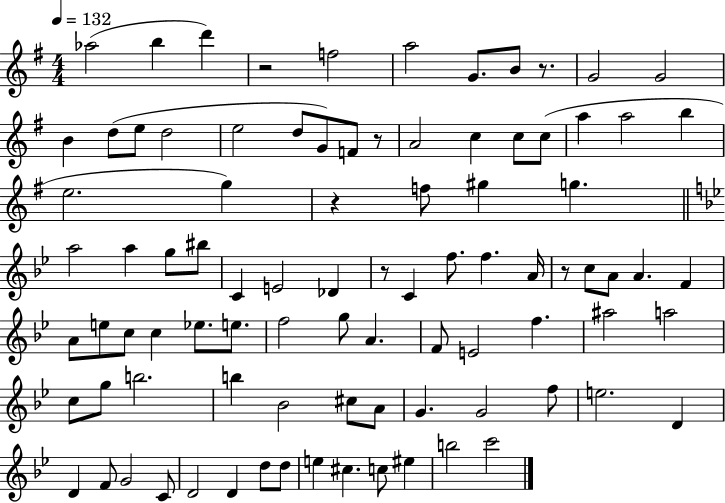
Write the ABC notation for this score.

X:1
T:
M:4/4
L:1/8
Q:1/4=132
K:G
(_a4 b2 d'2) | z4 =f4 | a4 G3/2 B z3/2 | G4 G4 |
B2 (d e d4 | e4 d G) =F z | A4 c2 c (c | a2 a4 b2 |
e6 g2) | z2 =f ^g2 =g3 ||
K:Bb
a4 a2 g ^b | C2 =E4 _D2 | z C2 f3/2 f3 A/2 | z c A A3 F2 |
A =e c c2 _e3/2 =e3/2 | f4 g A3 | F =E4 f3 | ^a4 =a4 |
c g =b6 | =b2 _B4 ^c A | G3 G4 f | =e6 D2 |
D2 F G4 C | D4 D2 d d | =e2 ^c3 =c ^e2 | =b4 c'4 |]